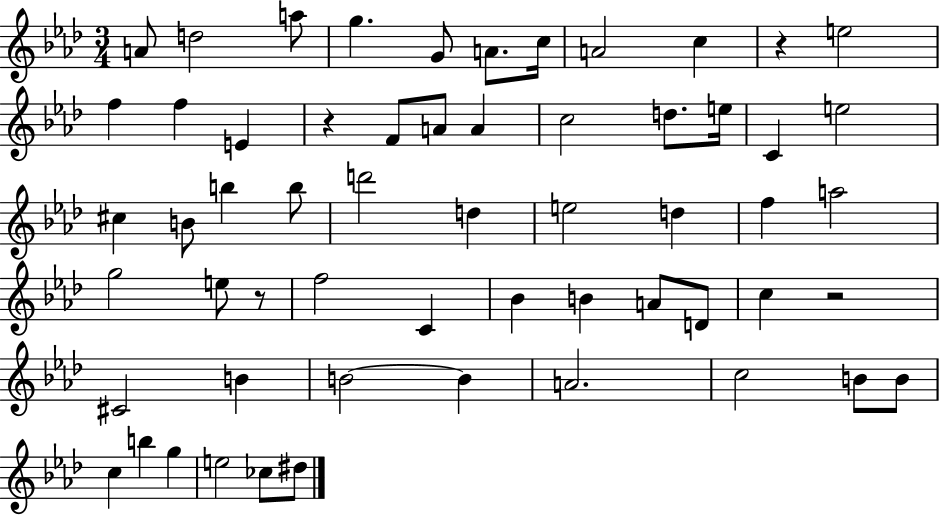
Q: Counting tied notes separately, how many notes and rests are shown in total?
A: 58